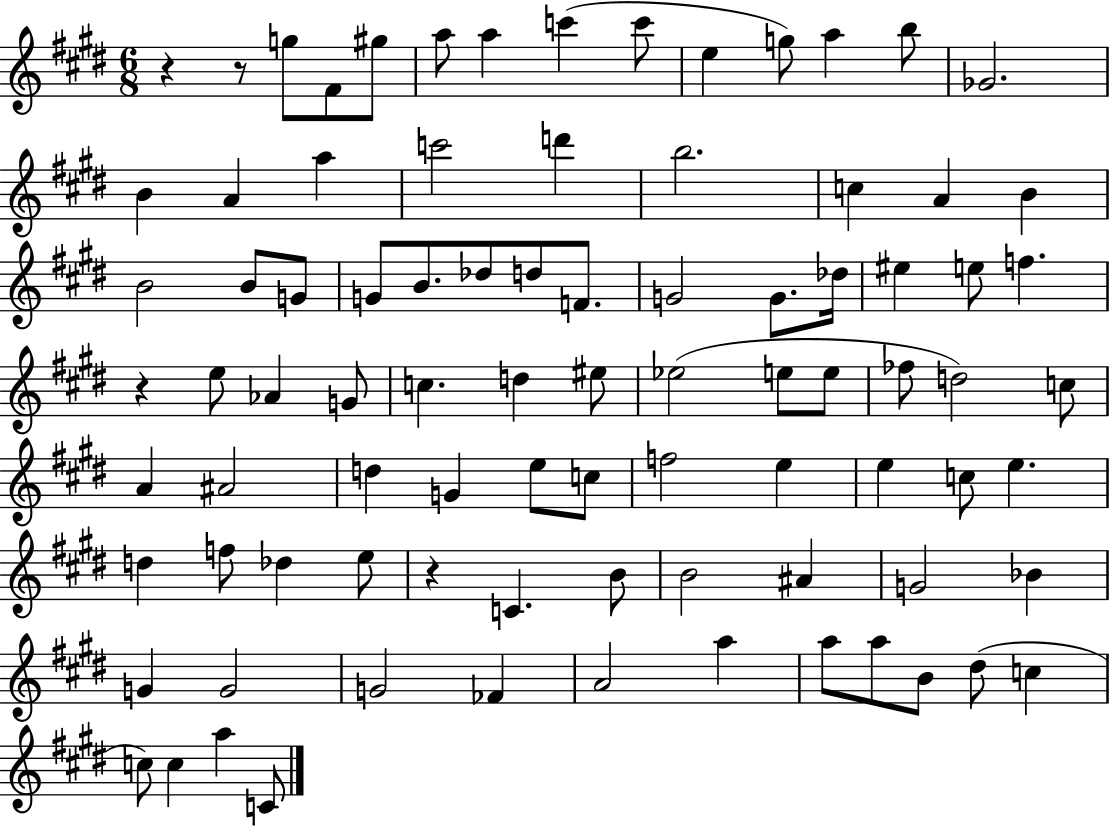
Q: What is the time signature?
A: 6/8